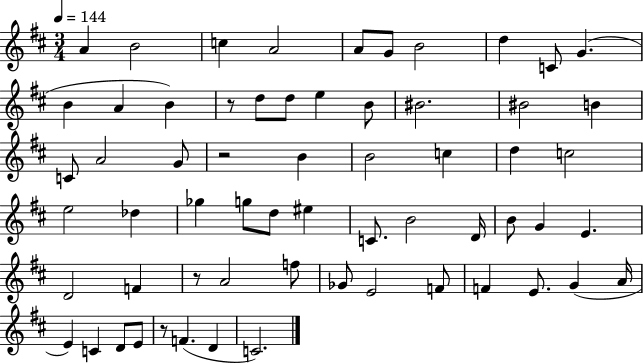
X:1
T:
M:3/4
L:1/8
Q:1/4=144
K:D
A2 B4 | =c2 A4 | A G B4 | d2 =C (G3 |
B2 A2 B2) | z d d e2 B | ^B6 | ^B4 =B2 |
=C A4 G | z4 B2 | B4 =c2 | d2 =c4 |
e4 _d2 | _g2 =g d ^e2 | =C3/2 B4 D/2 | B G2 E3 |
D4 =F2 | z A4 =f | _G E4 =F | =F2 E3/2 (G2 A/2 |
E2) =C2 D E | z (=F3 D2 | =C6) |]